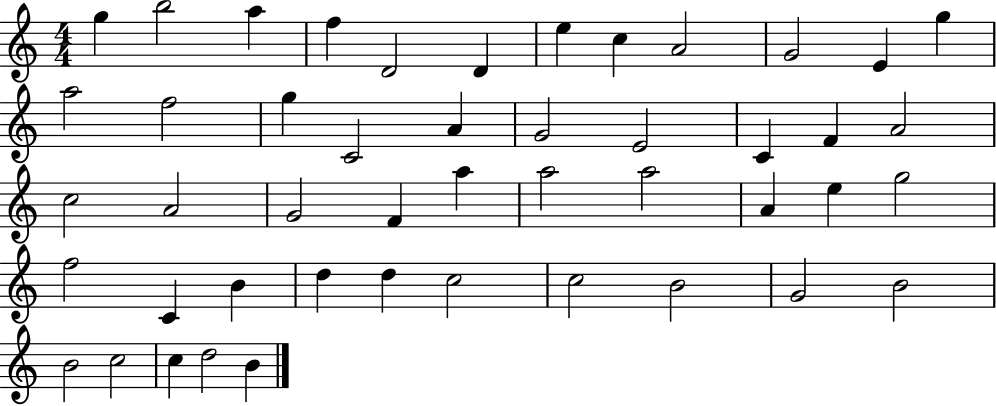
X:1
T:
M:4/4
L:1/8
K:C
g2 b4 a2 | f2 D4 D2 | e2 c2 A4 | G4 E2 g2 |
a4 f4 | g2 C4 A2 | G4 E4 | C2 F2 A4 |
c4 A4 | G4 F2 a2 | a4 a4 | A2 e2 g4 |
f4 C2 B2 | d2 d2 c4 | c4 B4 | G4 B4 |
B4 c4 | c2 d4 B2 |]